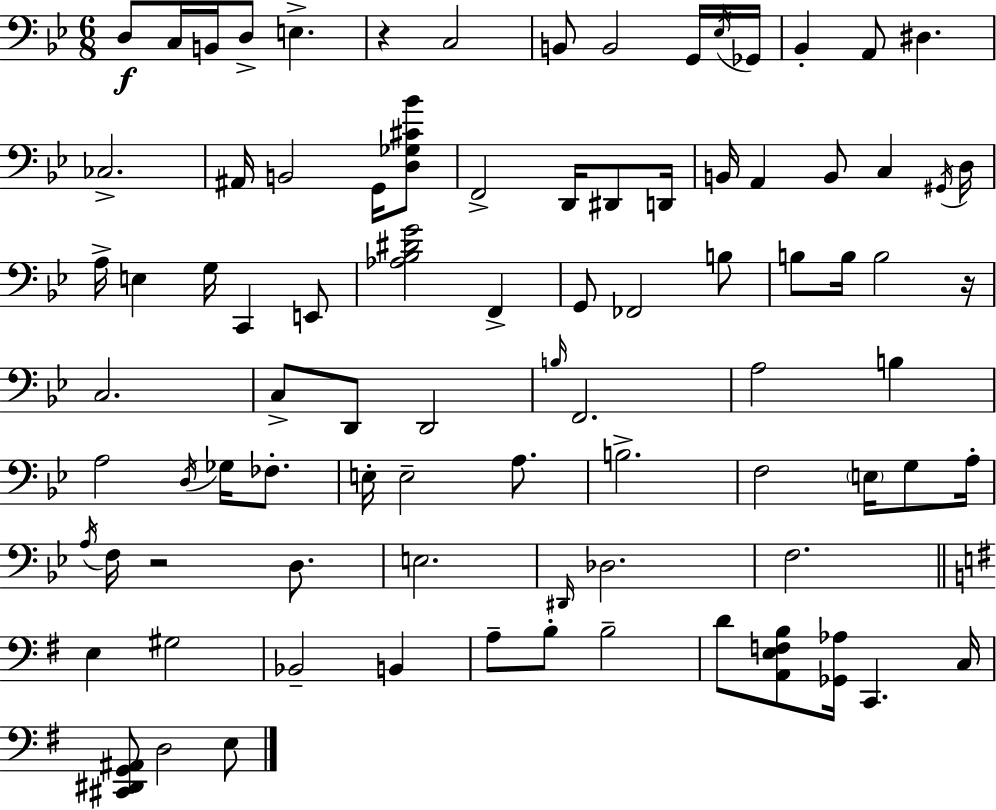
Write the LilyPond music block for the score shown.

{
  \clef bass
  \numericTimeSignature
  \time 6/8
  \key bes \major
  d8\f c16 b,16 d8-> e4.-> | r4 c2 | b,8 b,2 g,16 \acciaccatura { ees16 } ges,16 | bes,4-. a,8 dis4. | \break ces2.-> | ais,16 b,2 g,16 <d ges cis' bes'>8 | f,2-> d,16 dis,8 d,16 | b,16 a,4 b,8 c4 \acciaccatura { gis,16 } d16 | \break a16-> e4 g16 c,4 e,8 | <aes bes dis' g'>2 f,4-> | g,8 fes,2 b8 | b8 b16 b2 r16 | \break c2. | c8-> d,8 d,2 | \grace { b16 } f,2. | a2 b4 | \break a2 \acciaccatura { d16 } ges16 fes8.-. | e16-. e2-- a8. | b2.-> | f2 \parenthesize e16 g8 a16-. | \break \acciaccatura { a16 } f16 r2 d8. | e2. | \grace { dis,16 } des2. | f2. | \break \bar "||" \break \key g \major e4 gis2 | bes,2-- b,4 | a8-- b8-. b2-- | d'8 <a, e f b>8 <ges, aes>16 c,4. c16 | \break <cis, dis, g, ais,>8 d2 e8 | \bar "|."
}